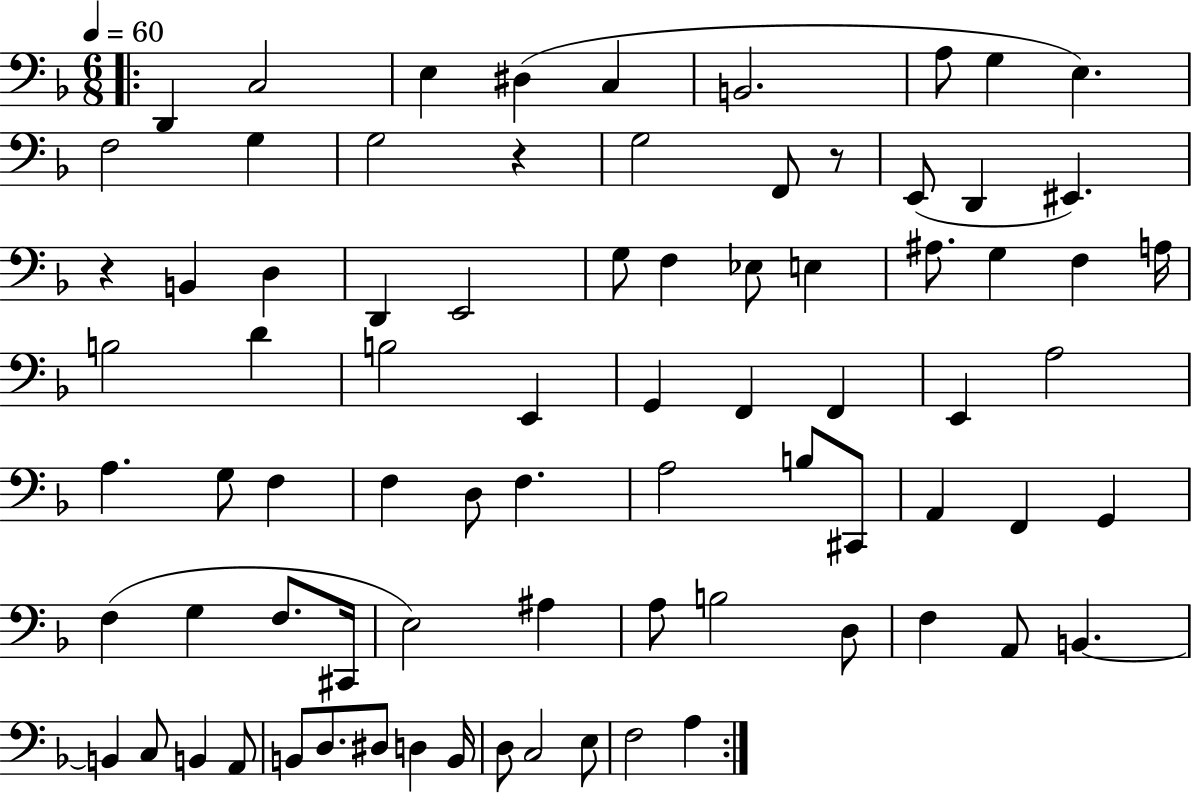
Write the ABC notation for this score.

X:1
T:
M:6/8
L:1/8
Q:1/4=60
K:F clef=bass
|: D,,2 C,4 | E,2 (^D,2 C,2 | =B,,6 | A, G,2 E,3) |
F,4 G,2 | G,4 z2 | G,4 F,, z | (E,, D,,2 ^E,,3) |
z2 =B,,2 D,2 | D,,2 E,,4 | G, F,2 _E, =E,2 | ^A,3/2 G,2 F,2 =A,/2 |
=B,4 D2 | =B,4 E,,2 | G,,2 F,,2 F,,2 | E,,2 A,4 |
A,3 G, F,2 | F,2 D, F,3 | A,4 =B, ^C,, | A,,2 F,,2 G,,2 |
(F,2 G,2 F,3/2 ^C,,/2 | E,4) ^A,2 | A, =B,4 D, | F,2 A,, =B,,3- |
=B,,2 C, =B,,2 A,, | =B,, D,3/2 ^D, =D,2 =B,,/2 | D, C,4 E, | F,4 A,2 :|